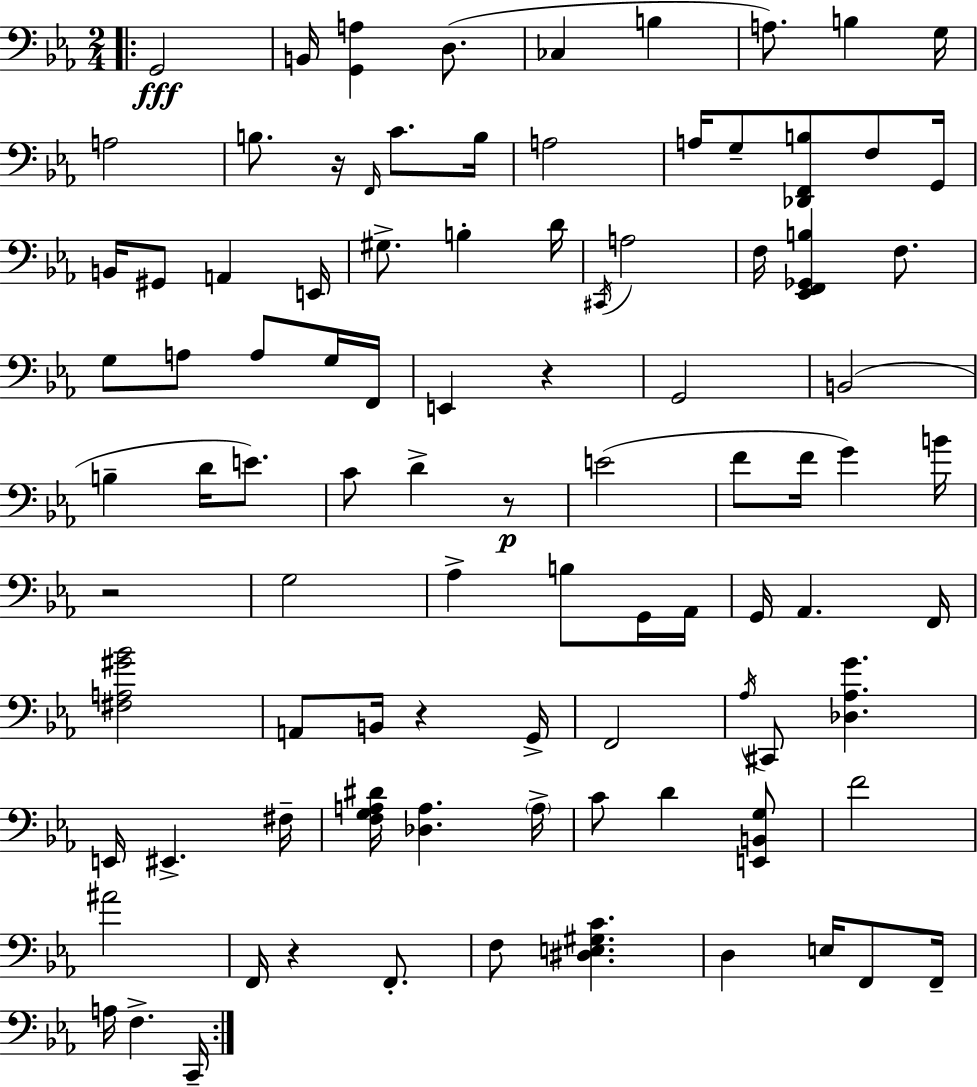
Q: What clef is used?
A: bass